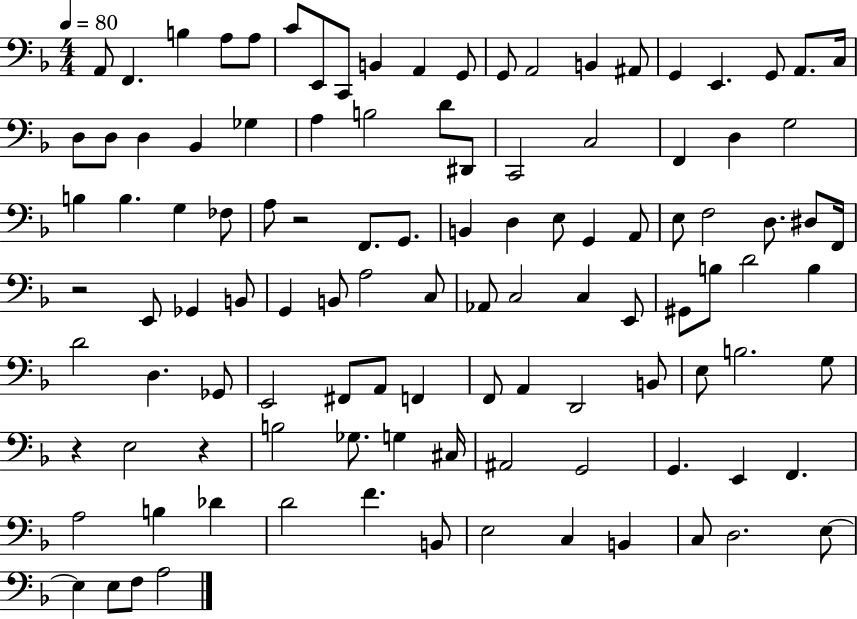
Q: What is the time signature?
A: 4/4